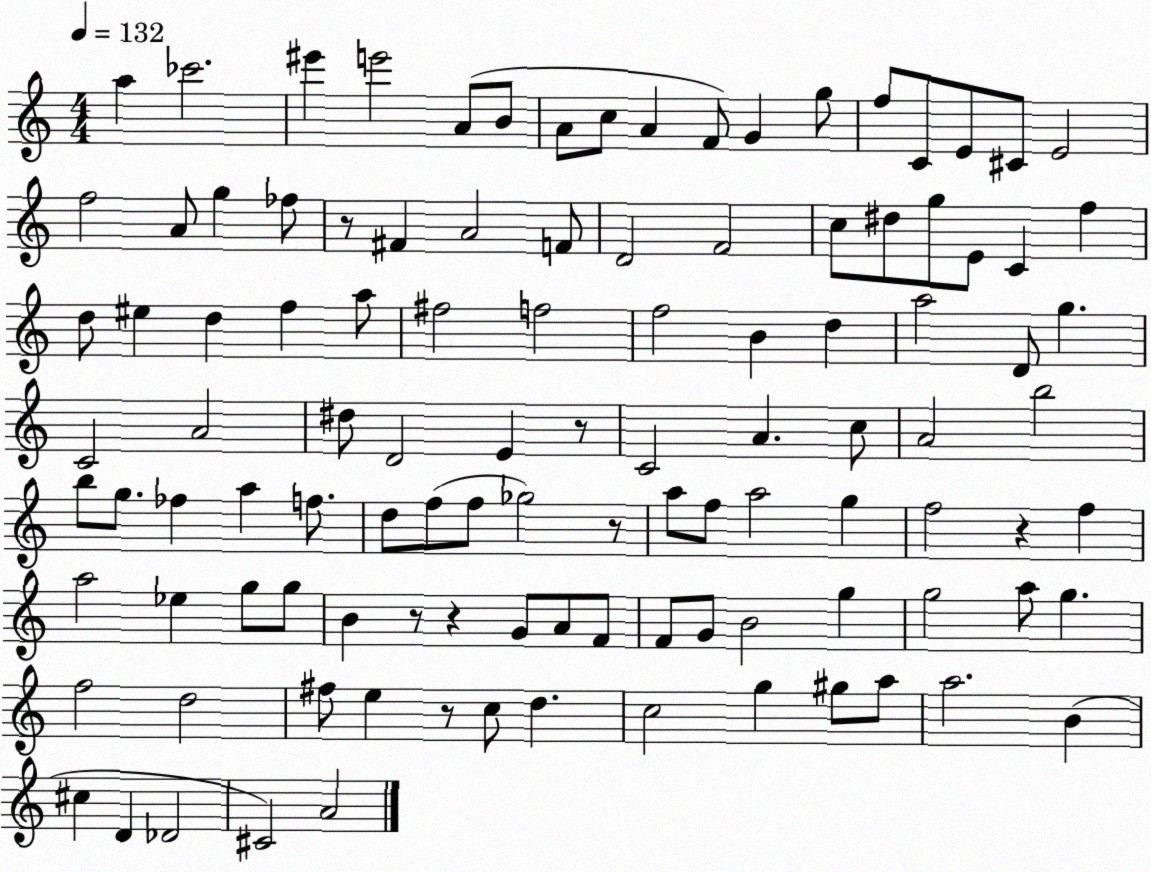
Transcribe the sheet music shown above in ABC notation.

X:1
T:
M:4/4
L:1/8
Q:1/4=132
K:C
a2 _c'6 | ^e'2 =e'4 (A B | A c A2 F) G2 g | f C E ^C E4 |
f4 A g2 _f | z ^F2 A4 =F | D4 F4 | c ^d g E C2 f2 |
d ^e2 d2 f2 a | ^f4 =f4 | f4 B2 d2 | a4 D g3 |
C4 A4 | ^d =D4 E2 z | C4 A3 c | A4 b4 |
b g3/2 _f2 a2 =f3/2 | d (f f _g4) z | a f a4 g2 | f4 z2 f2 |
a4 _e2 g g | B2 z z2 G A F | F G B4 g2 | g4 a g3 |
f4 d4 | ^f e2 z c d3 | c4 g2 ^g a | a6 (B2 |
^c2 D2 _D4 | ^C4) A4 |]